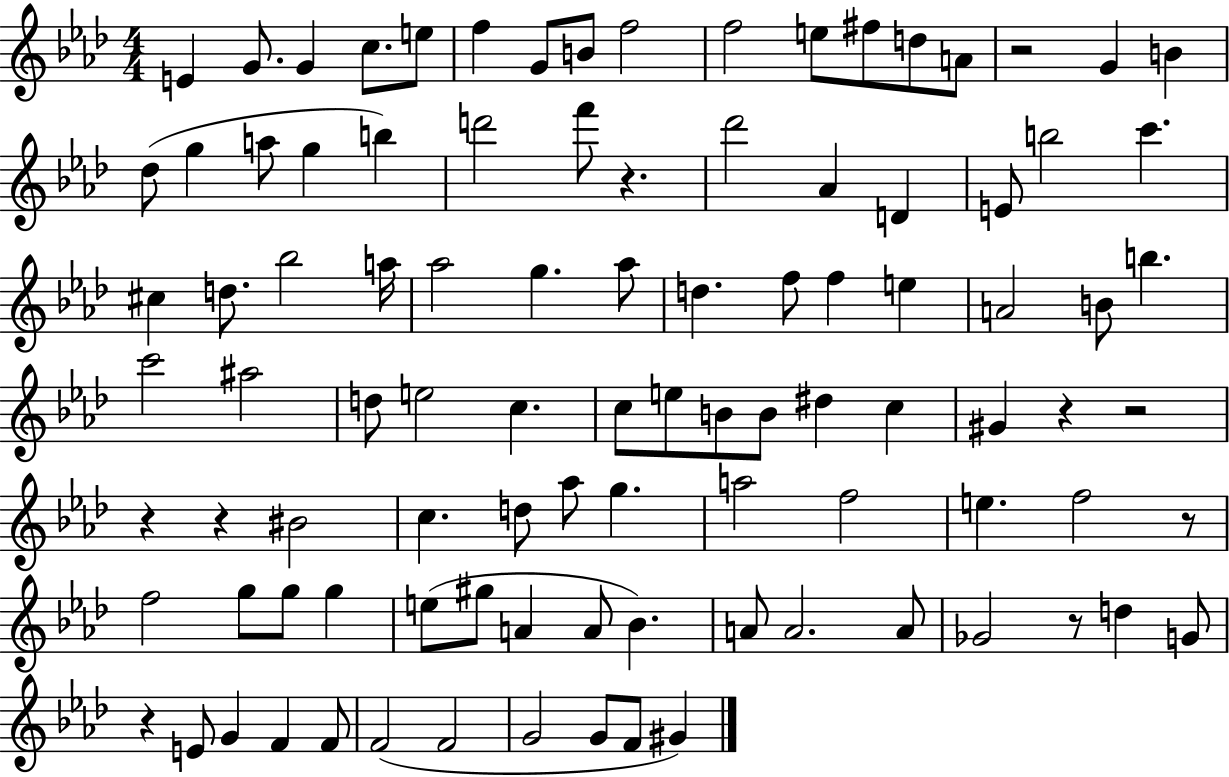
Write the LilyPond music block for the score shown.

{
  \clef treble
  \numericTimeSignature
  \time 4/4
  \key aes \major
  e'4 g'8. g'4 c''8. e''8 | f''4 g'8 b'8 f''2 | f''2 e''8 fis''8 d''8 a'8 | r2 g'4 b'4 | \break des''8( g''4 a''8 g''4 b''4) | d'''2 f'''8 r4. | des'''2 aes'4 d'4 | e'8 b''2 c'''4. | \break cis''4 d''8. bes''2 a''16 | aes''2 g''4. aes''8 | d''4. f''8 f''4 e''4 | a'2 b'8 b''4. | \break c'''2 ais''2 | d''8 e''2 c''4. | c''8 e''8 b'8 b'8 dis''4 c''4 | gis'4 r4 r2 | \break r4 r4 bis'2 | c''4. d''8 aes''8 g''4. | a''2 f''2 | e''4. f''2 r8 | \break f''2 g''8 g''8 g''4 | e''8( gis''8 a'4 a'8 bes'4.) | a'8 a'2. a'8 | ges'2 r8 d''4 g'8 | \break r4 e'8 g'4 f'4 f'8 | f'2( f'2 | g'2 g'8 f'8 gis'4) | \bar "|."
}